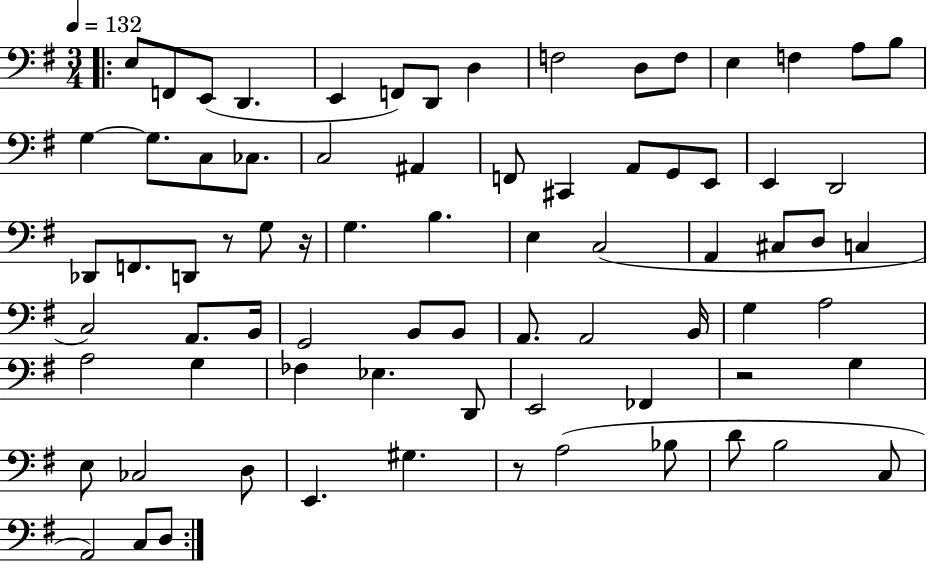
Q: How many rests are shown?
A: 4